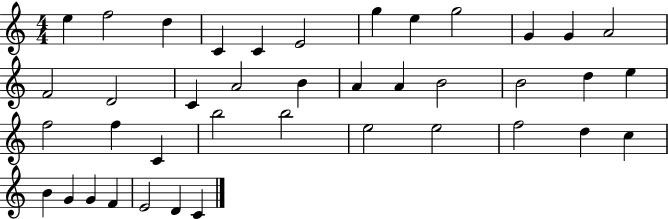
{
  \clef treble
  \numericTimeSignature
  \time 4/4
  \key c \major
  e''4 f''2 d''4 | c'4 c'4 e'2 | g''4 e''4 g''2 | g'4 g'4 a'2 | \break f'2 d'2 | c'4 a'2 b'4 | a'4 a'4 b'2 | b'2 d''4 e''4 | \break f''2 f''4 c'4 | b''2 b''2 | e''2 e''2 | f''2 d''4 c''4 | \break b'4 g'4 g'4 f'4 | e'2 d'4 c'4 | \bar "|."
}